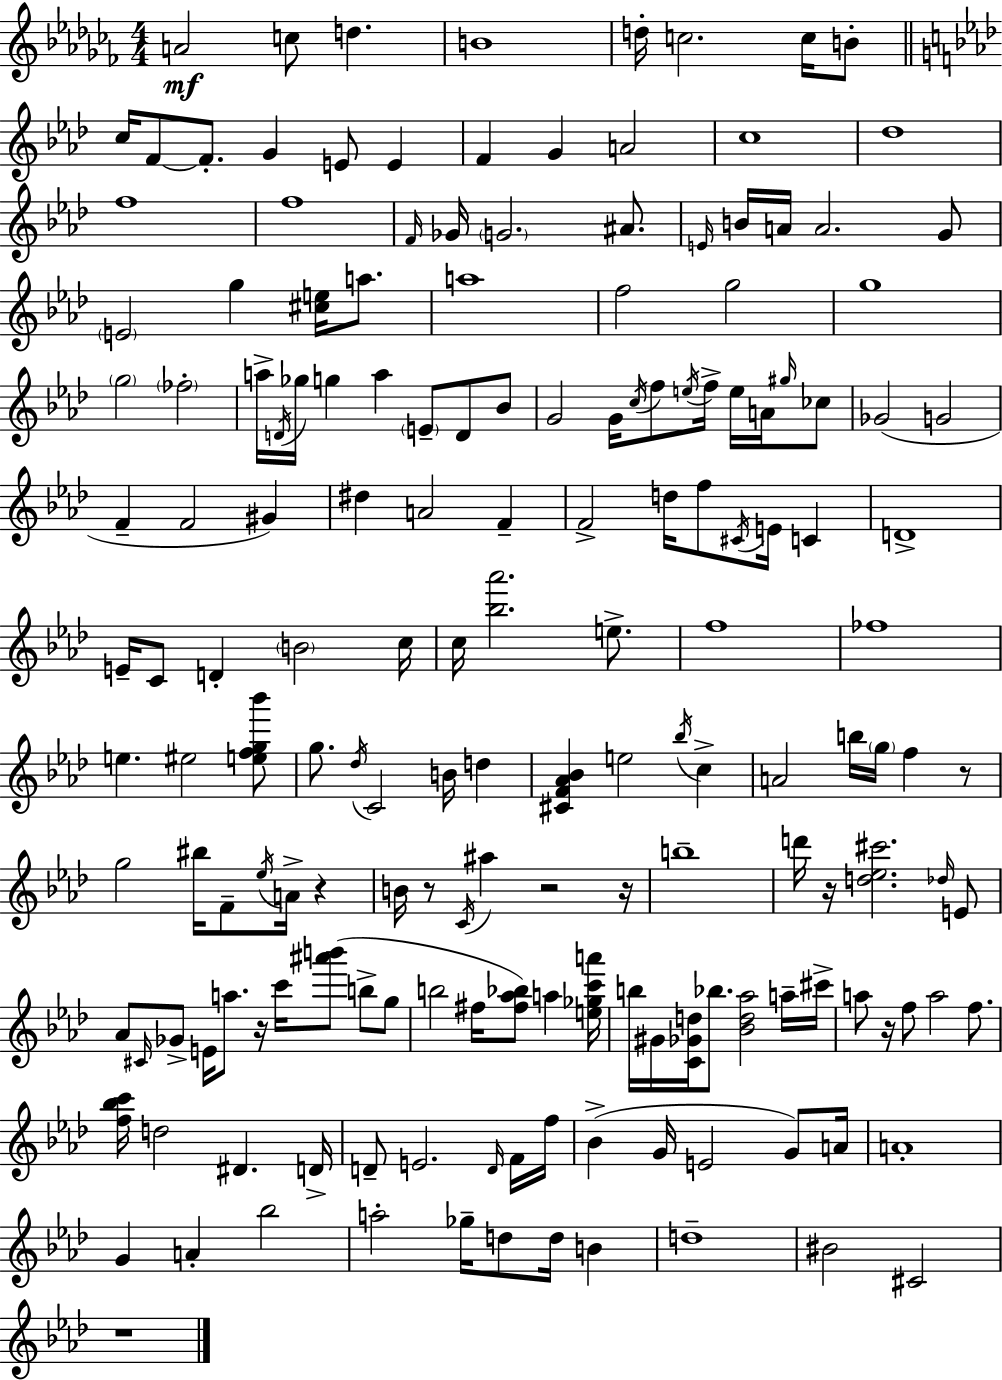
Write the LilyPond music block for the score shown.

{
  \clef treble
  \numericTimeSignature
  \time 4/4
  \key aes \minor
  a'2\mf c''8 d''4. | b'1 | d''16-. c''2. c''16 b'8-. | \bar "||" \break \key f \minor c''16 f'8~ f'8.-. g'4 e'8 e'4 | f'4 g'4 a'2 | c''1 | des''1 | \break f''1 | f''1 | \grace { f'16 } ges'16 \parenthesize g'2. ais'8. | \grace { e'16 } b'16 a'16 a'2. g'8 | \break \parenthesize e'2 g''4 <cis'' e''>16 a''8. | a''1 | f''2 g''2 | g''1 | \break \parenthesize g''2 \parenthesize fes''2-. | a''16-> \acciaccatura { d'16 } ges''16 g''4 a''4 \parenthesize e'8-- d'8 bes'8 | g'2 g'16 \acciaccatura { c''16 } f''8 \acciaccatura { e''16 } f''16-> e''16 a'16 \grace { gis''16 } ces''8 | ges'2( g'2 | \break f'4-- f'2 gis'4) | dis''4 a'2 f'4-- | f'2-> d''16 f''8 \acciaccatura { cis'16 } e'16 c'4 | d'1-> | \break e'16-- c'8 d'4-. \parenthesize b'2 c''16 | c''16 <bes'' aes'''>2. e''8.-> | f''1 | fes''1 | \break e''4. eis''2 <e'' f'' g'' bes'''>8 | g''8. \acciaccatura { des''16 } c'2 b'16 d''4 | <cis' f' aes' bes'>4 e''2 \acciaccatura { bes''16 } c''4-> | a'2 b''16 \parenthesize g''16 f''4 r8 | \break g''2 bis''16 f'8-- \acciaccatura { ees''16 } a'16-> r4 | b'16 r8 \acciaccatura { c'16 } ais''4 r2 r16 | b''1-- | d'''16 r16 <d'' ees'' cis'''>2. \grace { des''16 } e'8 | \break aes'8 \grace { cis'16 } ges'8-> e'16 a''8. r16 c'''16 <ais''' b'''>8( b''8-> g''8 | b''2 fis''16 <fis'' aes'' bes''>8) a''4 <e'' ges'' c''' a'''>16 | b''16 gis'16 <c' ges' d''>16 bes''8. <bes' d'' aes''>2 a''16-- cis'''16-> | a''8 r16 f''8 a''2 f''8. | \break <f'' bes'' c'''>16 d''2 dis'4. d'16-> | d'8-- e'2. \grace { d'16 } f'16 f''16 | bes'4->( g'16 e'2 g'8) a'16 | a'1-. | \break g'4 a'4-. bes''2 | a''2-. ges''16-- d''8 d''16 b'4 | d''1-- | bis'2 cis'2 | \break r1 | \bar "|."
}